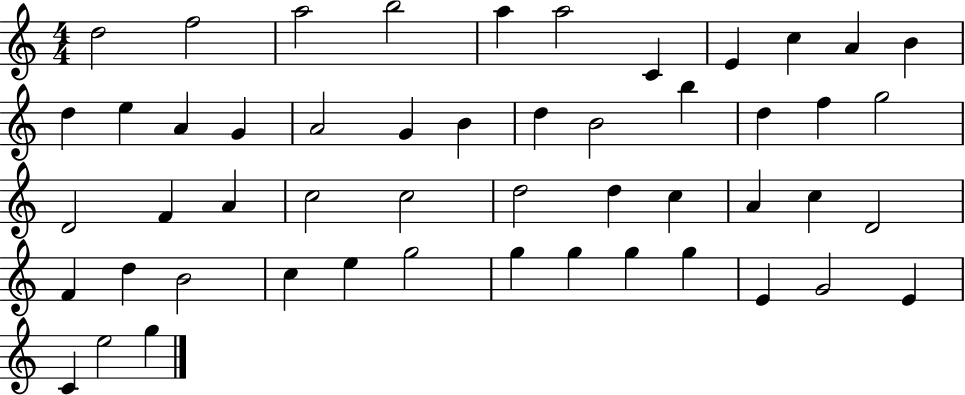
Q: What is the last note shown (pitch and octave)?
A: G5